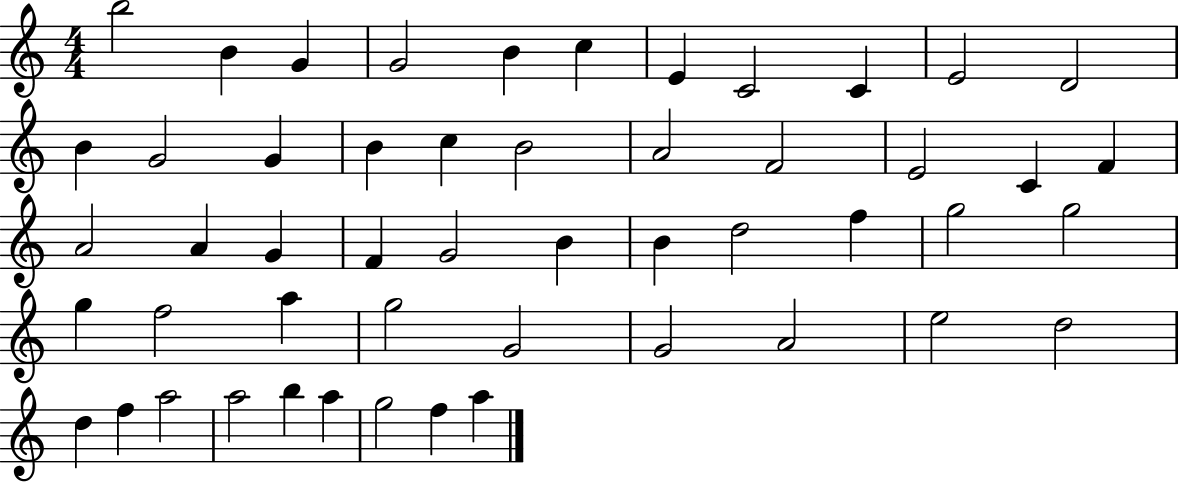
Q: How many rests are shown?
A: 0